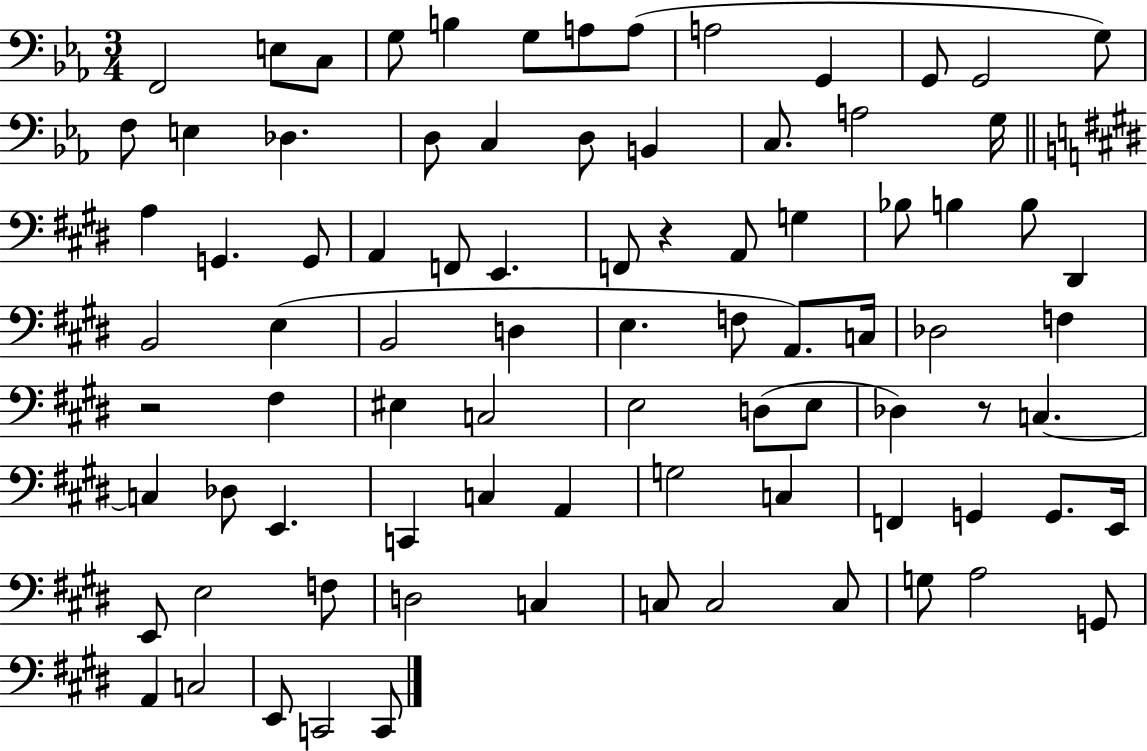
X:1
T:
M:3/4
L:1/8
K:Eb clef=bass
F,,4 =E, C, | G, =B,2 G, =A, (=A, | =A,4 G,,2 | G,, G,,4 G,) |
F, =E,2 _D,3 | D, C,2 D, =B,,2 | C,3/2 =A,4 G,/2 ||
K:E clef=bass
A,2 =G,,3 =G,, | A,,2 =F,, E,,3 | =F,, z2 A,, =G,2 | _B, =B,2 =B, D,,2 |
B,,4 (E,2 | B,,4 =D,2 | E,3 =F, A,,3/2) =C,/2 | _D,4 =F,2 |
z4 F,2 | ^E,2 =C,4 | E,4 (=D, E, | _D,2) z =C,3- |
=C,2 _D, E,,3 | =C,,2 =C,2 A,,2 | =G,4 =C,2 | =F,,2 =G,,2 =G,,3/2 E,,/2 |
E,, E,4 =F, | =D,4 =C,2 | =C, =C,4 =C, | =G, A,4 =G,, |
A,,2 =C,4 | E,, =C,,4 =C,, |]